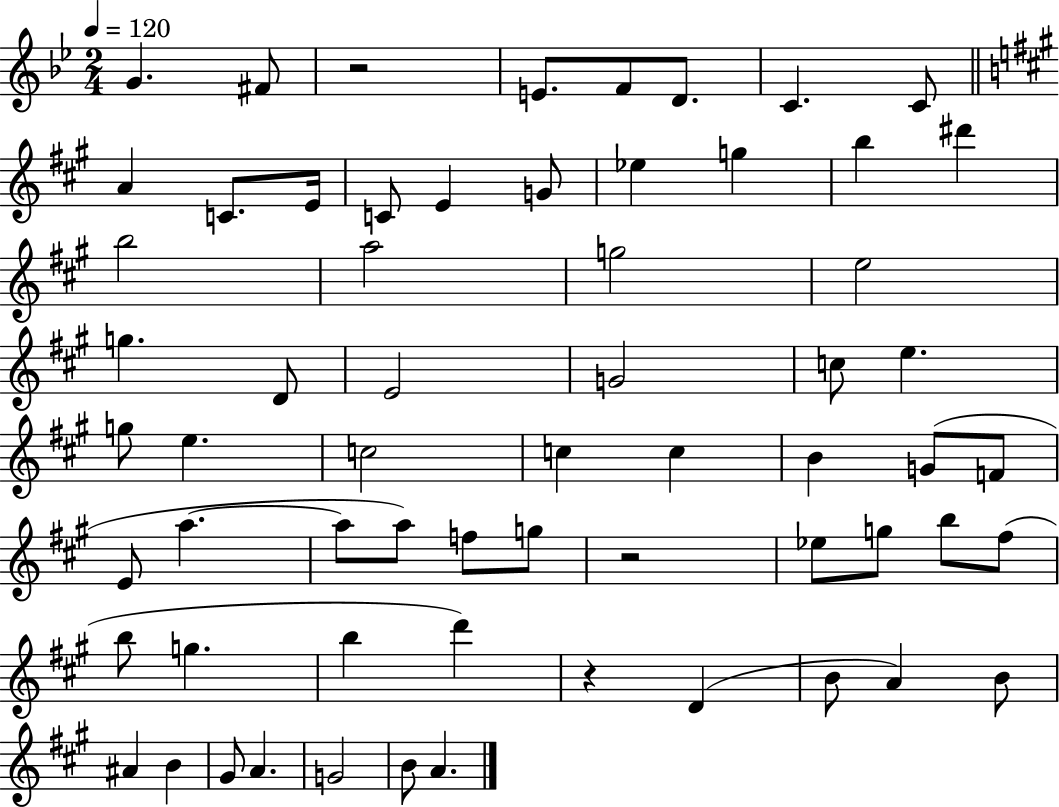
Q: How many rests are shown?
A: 3